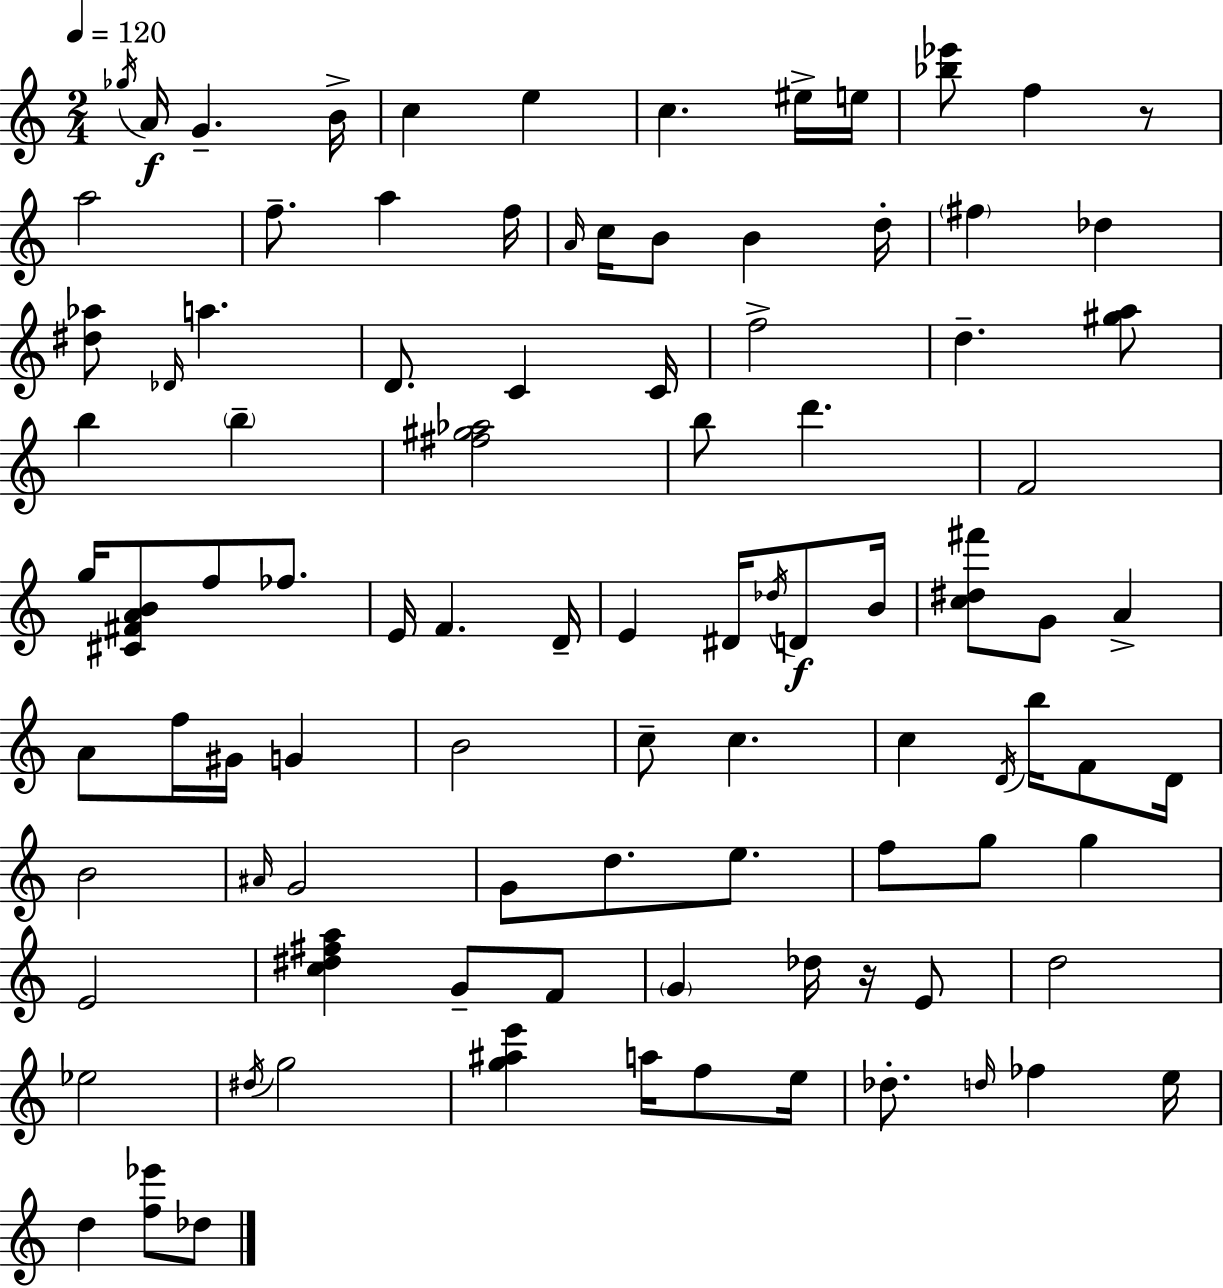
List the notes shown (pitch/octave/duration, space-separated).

{Gb5/s} A4/s G4/q. B4/s C5/q E5/q C5/q. E#5/s E5/s [Bb5,Eb6]/e F5/q R/e A5/h F5/e. A5/q F5/s {A4/s} C5/s B4/e B4/q D5/s F#5/q Db5/q [D#5,Ab5]/e {Db4/s} A5/q. D4/e. C4/q C4/s F5/h D5/q. [G#5,A5]/e B5/q B5/q [F#5,G#5,Ab5]/h B5/e D6/q. F4/h G5/s [C#4,F#4,A4,B4]/e F5/e Fb5/e. E4/s F4/q. D4/s E4/q D#4/s {Db5/s} D4/e B4/s [C5,D#5,F#6]/e G4/e A4/q A4/e F5/s G#4/s G4/q B4/h C5/e C5/q. C5/q {D4/s} B5/s F4/e D4/s B4/h {A#4/s} G4/h G4/e D5/e. E5/e. F5/e G5/e G5/q E4/h [C5,D#5,F#5,A5]/q G4/e F4/e G4/q Db5/s R/s E4/e D5/h Eb5/h {D#5/s} G5/h [G5,A#5,E6]/q A5/s F5/e E5/s Db5/e. {D5/s} Fb5/q E5/s D5/q [F5,Eb6]/e Db5/e